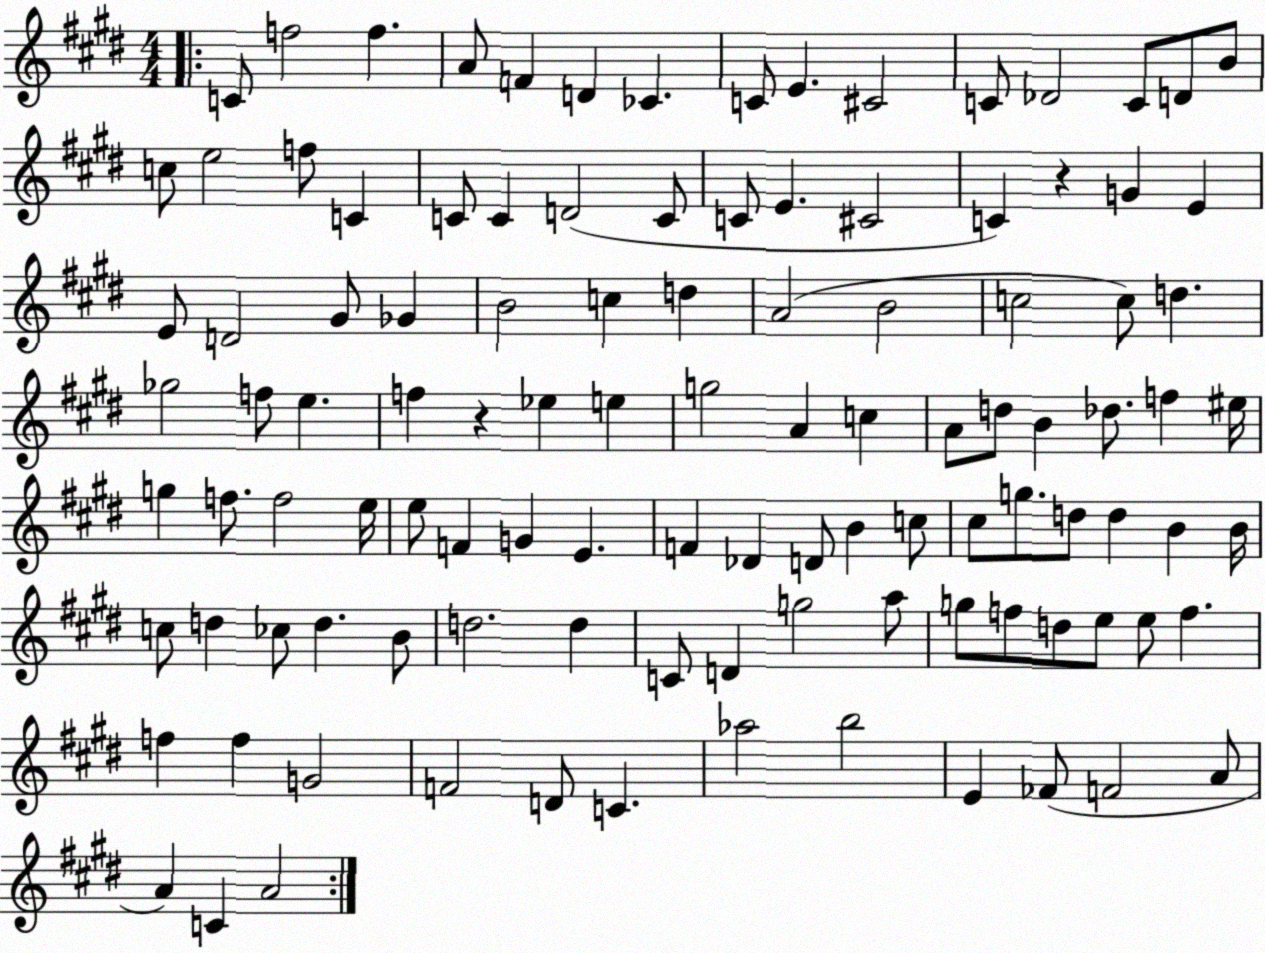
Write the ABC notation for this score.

X:1
T:
M:4/4
L:1/8
K:E
|: =C =f4 =f3 | A =F2 =D2 _C3 | =C E3 ^C4 | =C _D4 =C =D B |
=c e4 =f =C2 | =C =C2 (=D4 =C | =C E3 ^C4 | =C2) z2 =G2 E2 |
E =D4 G _G2 | B4 =c2 =d2 | (A4 B4 | =c4 =c) =d3 |
_g4 =f e3 | =f2 z2 _e2 =e2 | =g4 A2 =c2 | A =d B2 _d3/2 =f2 ^e/2 |
=g2 =f3/2 =f4 e/2 | e =F2 =G2 E3 | =F2 _D2 =D B2 =c | c =g3/2 =d =d2 B2 B/2 |
=c =d2 _c =d3 B | =d6 =d2 | =C =D2 =g4 a | =g =f =d e e =f3 |
=f2 =f2 =G4 | =F4 =D =C3 | _a4 b4 | E2 (_F =F4 A |
A2) =C2 A4 :|